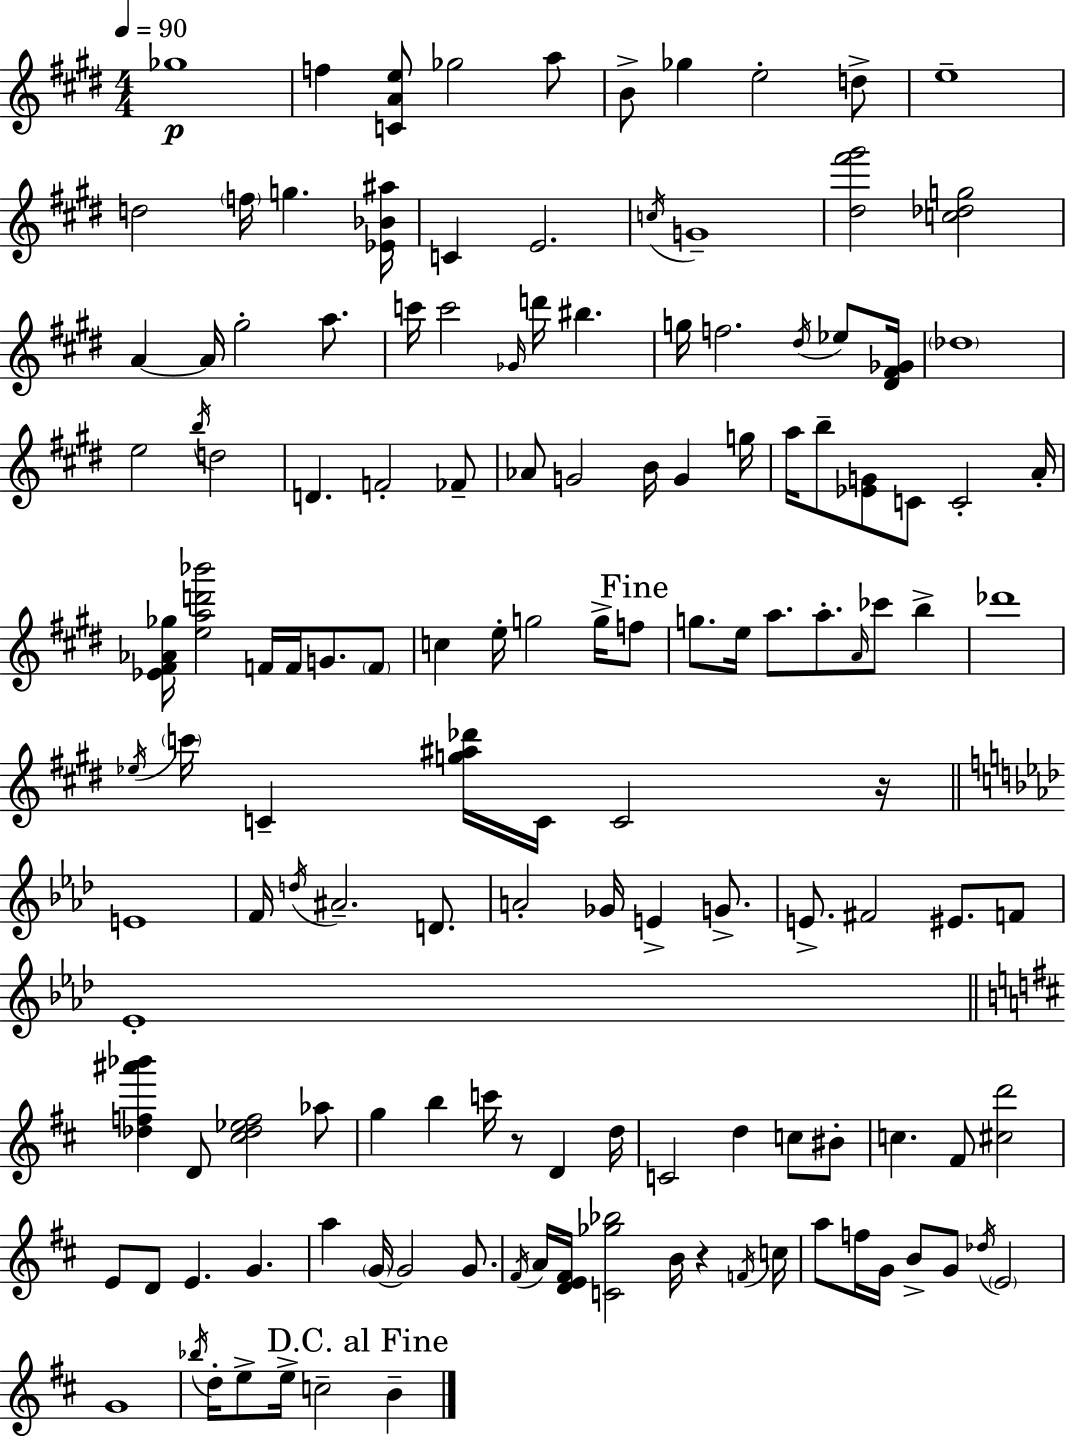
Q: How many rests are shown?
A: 3